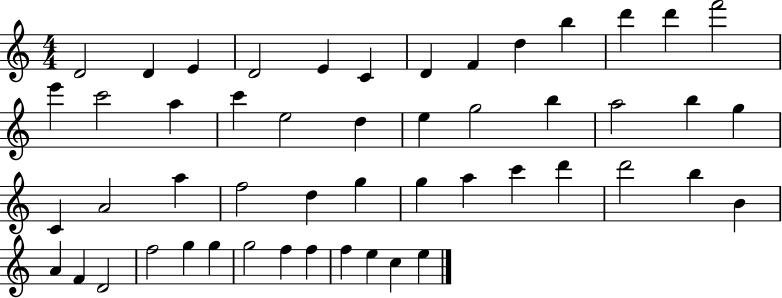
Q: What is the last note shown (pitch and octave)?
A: E5